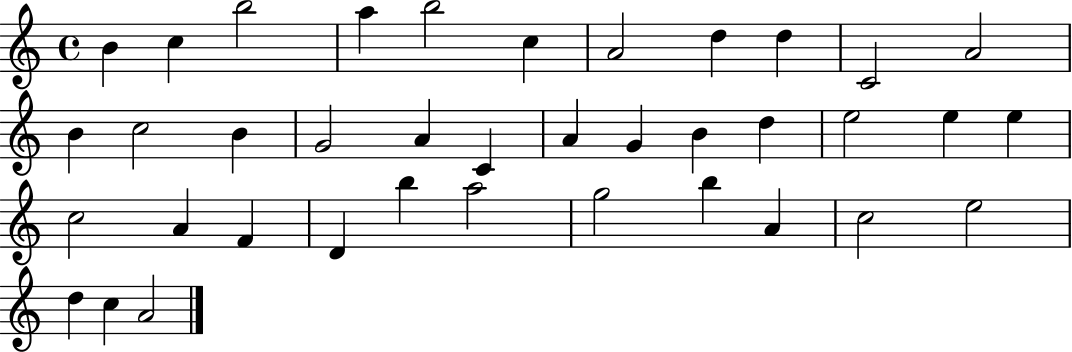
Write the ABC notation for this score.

X:1
T:
M:C
L:1/8
K:C
B2 c2 b4 | a2 b4 c2 | A4 d2 d2 | C4 A4 |
B2 c4 B2 | G4 A2 C2 | A2 G2 B2 d2 | e4 e2 e2 |
c4 A2 F2 | D2 b2 a4 | g4 b2 A2 | c4 e4 |
d2 c2 A4 |]